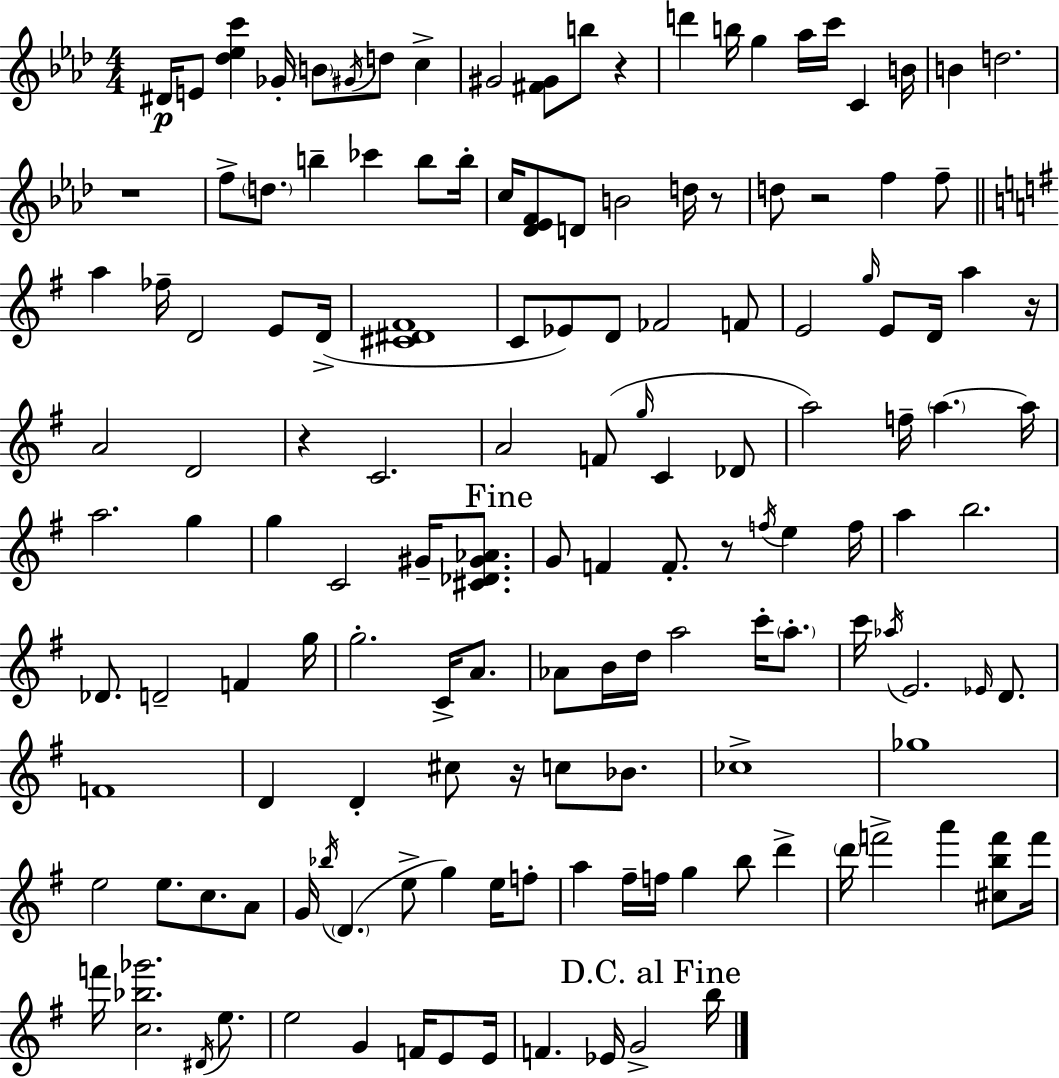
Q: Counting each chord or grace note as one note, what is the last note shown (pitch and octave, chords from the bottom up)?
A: B5